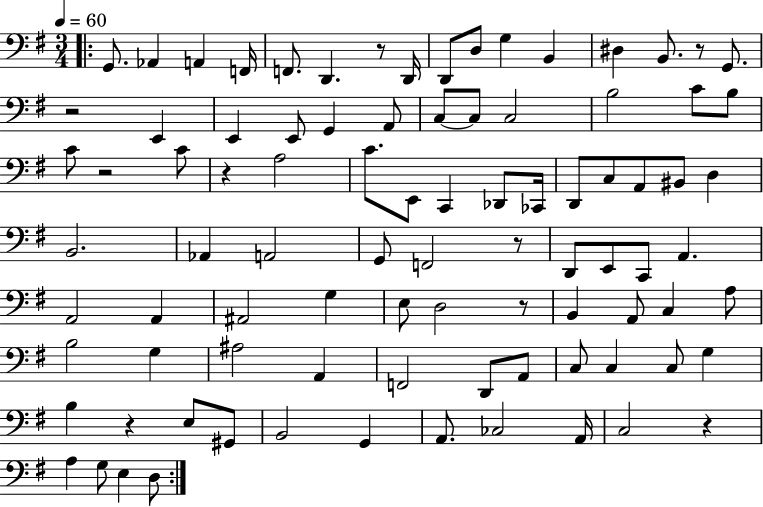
G2/e. Ab2/q A2/q F2/s F2/e. D2/q. R/e D2/s D2/e D3/e G3/q B2/q D#3/q B2/e. R/e G2/e. R/h E2/q E2/q E2/e G2/q A2/e C3/e C3/e C3/h B3/h C4/e B3/e C4/e R/h C4/e R/q A3/h C4/e. E2/e C2/q Db2/e Cb2/s D2/e C3/e A2/e B#2/e D3/q B2/h. Ab2/q A2/h G2/e F2/h R/e D2/e E2/e C2/e A2/q. A2/h A2/q A#2/h G3/q E3/e D3/h R/e B2/q A2/e C3/q A3/e B3/h G3/q A#3/h A2/q F2/h D2/e A2/e C3/e C3/q C3/e G3/q B3/q R/q E3/e G#2/e B2/h G2/q A2/e. Cb3/h A2/s C3/h R/q A3/q G3/e E3/q D3/e